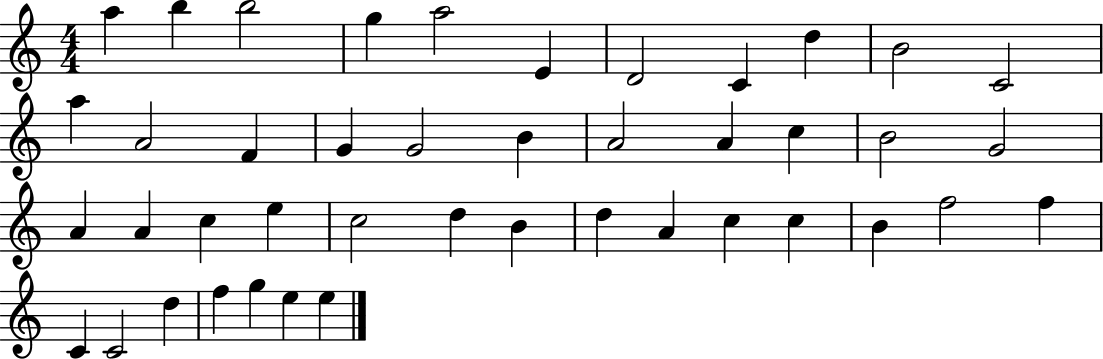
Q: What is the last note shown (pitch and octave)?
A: E5